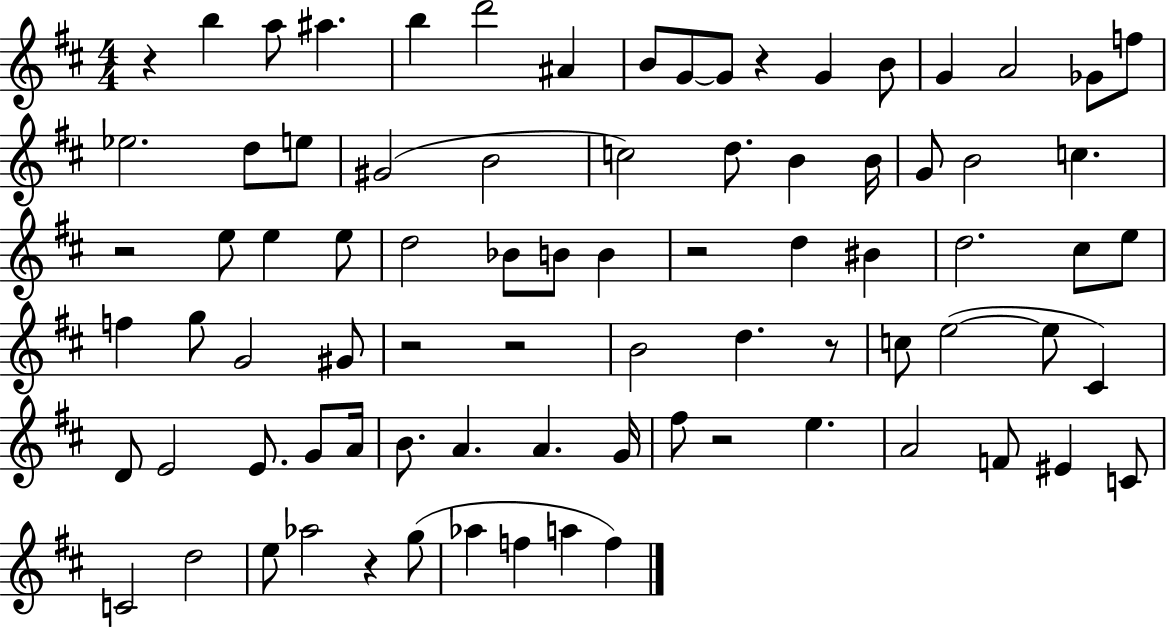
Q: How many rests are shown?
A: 9